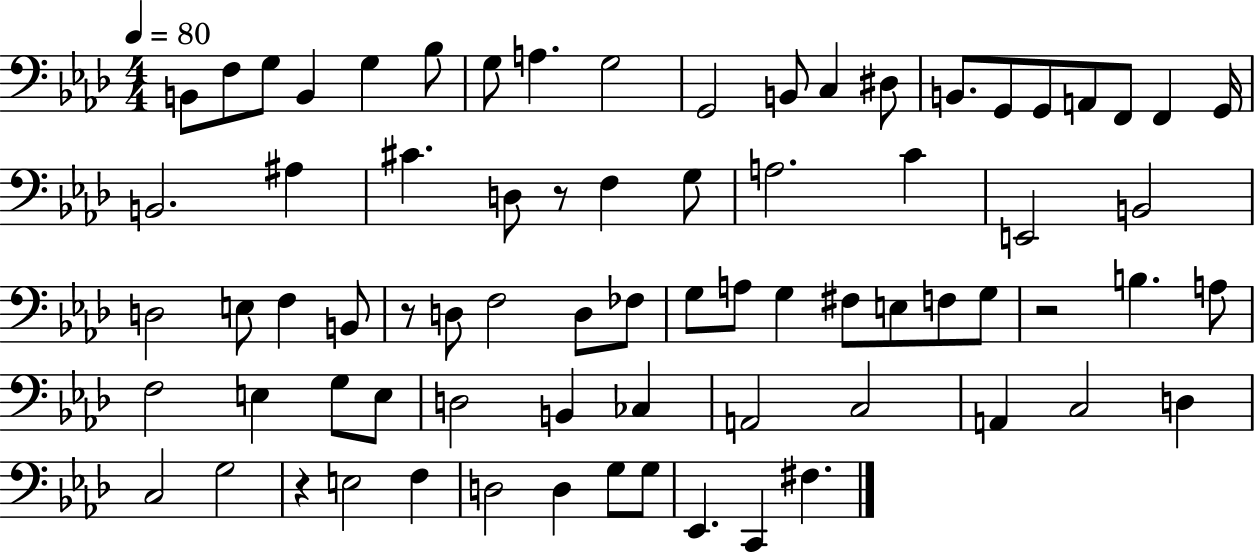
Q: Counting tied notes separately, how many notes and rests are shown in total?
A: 74